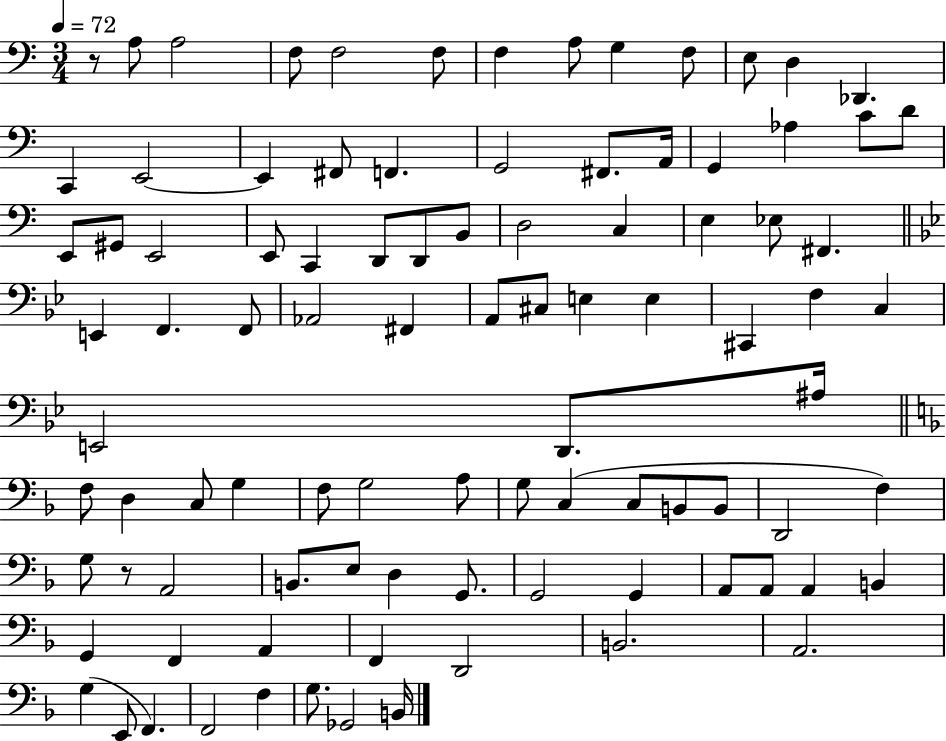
R/e A3/e A3/h F3/e F3/h F3/e F3/q A3/e G3/q F3/e E3/e D3/q Db2/q. C2/q E2/h E2/q F#2/e F2/q. G2/h F#2/e. A2/s G2/q Ab3/q C4/e D4/e E2/e G#2/e E2/h E2/e C2/q D2/e D2/e B2/e D3/h C3/q E3/q Eb3/e F#2/q. E2/q F2/q. F2/e Ab2/h F#2/q A2/e C#3/e E3/q E3/q C#2/q F3/q C3/q E2/h D2/e. A#3/s F3/e D3/q C3/e G3/q F3/e G3/h A3/e G3/e C3/q C3/e B2/e B2/e D2/h F3/q G3/e R/e A2/h B2/e. E3/e D3/q G2/e. G2/h G2/q A2/e A2/e A2/q B2/q G2/q F2/q A2/q F2/q D2/h B2/h. A2/h. G3/q E2/e F2/q. F2/h F3/q G3/e. Gb2/h B2/s